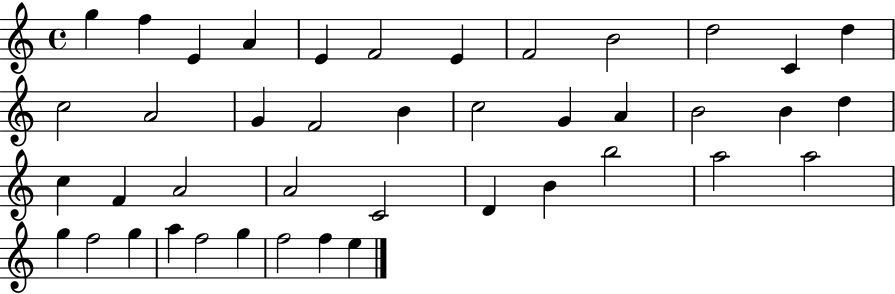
X:1
T:
M:C
L:1/8
K:C
g2 f2 E2 A2 | E2 F4 E2 | F4 B4 | d4 C2 d2 |
c4 A4 | G2 F4 B2 | c4 G2 A2 | B4 B2 d2 |
c2 F2 A4 | A4 C4 | D2 B2 b4 | a4 a4 |
g2 f4 g2 | a2 f4 g2 | f4 f2 e2 |]